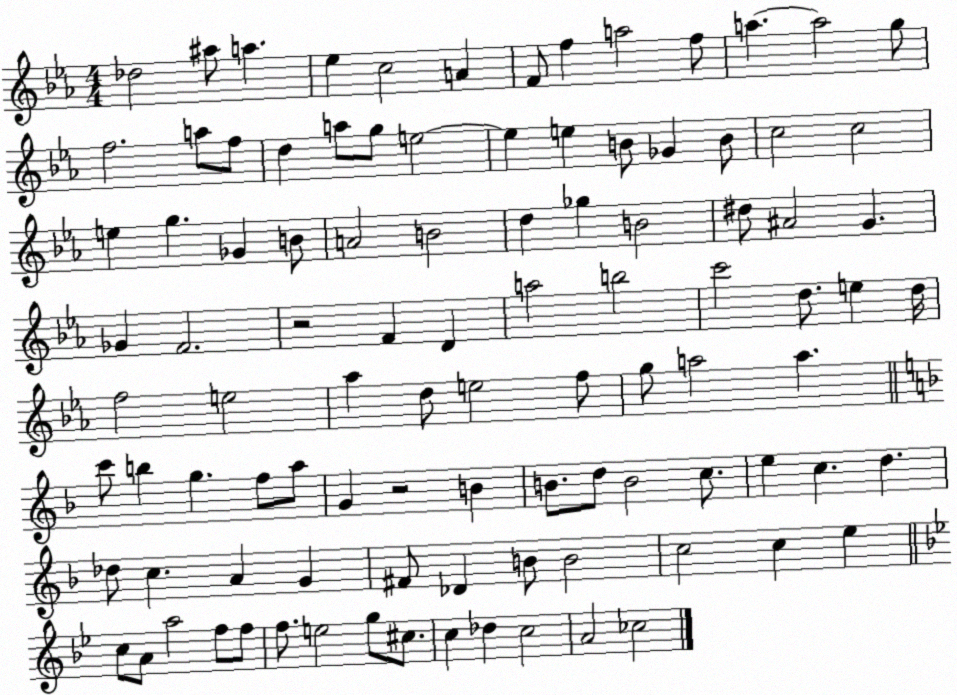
X:1
T:
M:4/4
L:1/8
K:Eb
_d4 ^a =a3 | e2 c4 =A2 | F f2 =a4 f | =a3- =a4 g |
f6 =a f | d2 =a g =e4- | =e2 =e2 =B _G2 =B | c4 c4 |
=e2 g3 _G2 =B | =A4 =B4 | d2 _g2 =B4 | ^d ^A4 G3 |
_G2 F6 | z4 F2 D2 | =a4 =b4 | c'4 d3/2 =e2 d/2 |
f4 =e4 | a2 d =e4 f | g =a4 =a3 ||
K:F
c' =b2 g3 f a | G2 z4 =B2 | =B3/2 d =B4 c3/2 | e2 c3 d3 |
_d c3 A2 G2 | ^F _D2 =B =B4 | c4 c2 e2 ||
K:Gm
c A a4 f f | f3/2 =e4 g ^c3/2 | c2 _d2 c4 | A4 _c4 |]